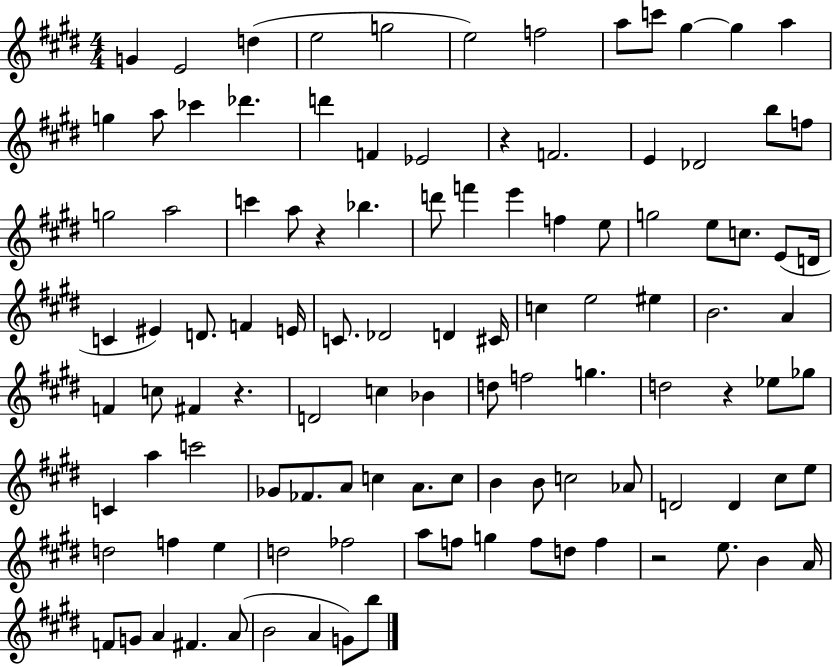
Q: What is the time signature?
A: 4/4